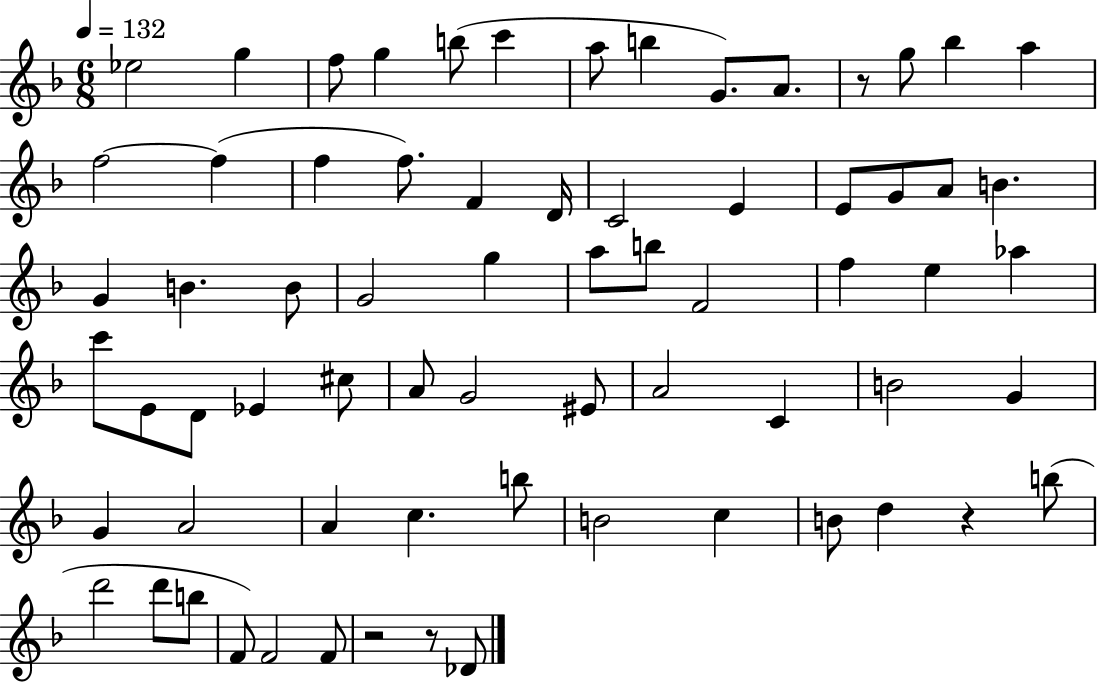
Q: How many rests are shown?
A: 4